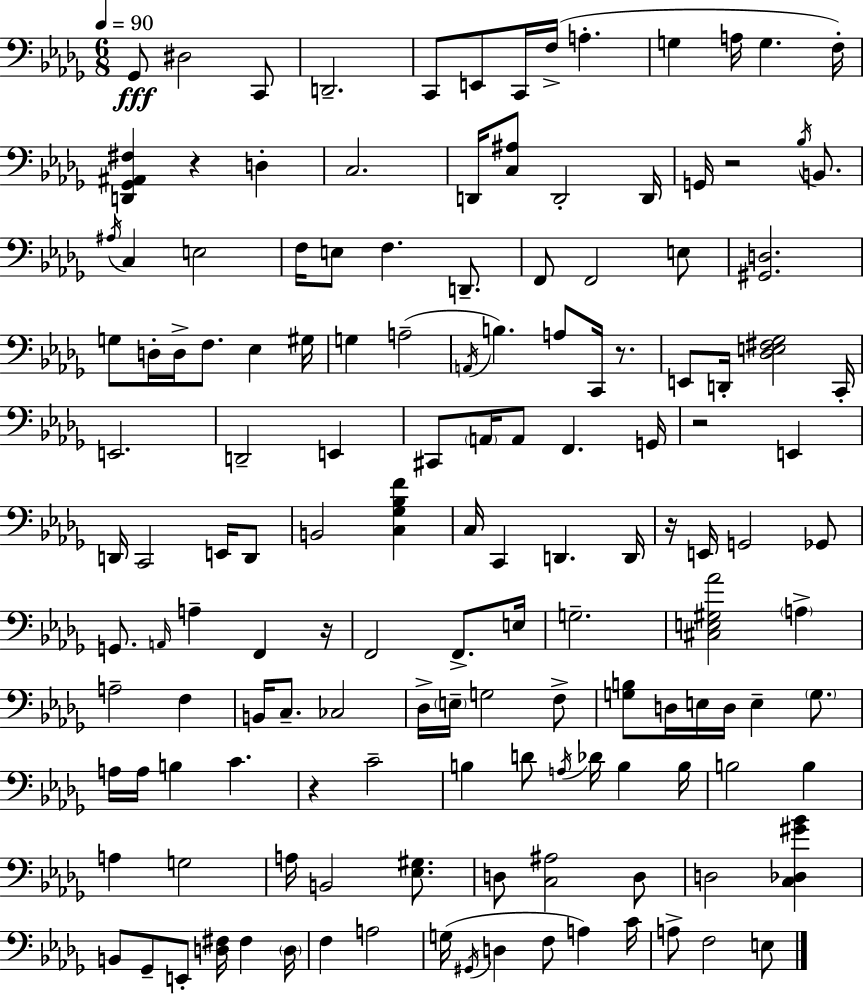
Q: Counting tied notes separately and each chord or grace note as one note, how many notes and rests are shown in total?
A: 144